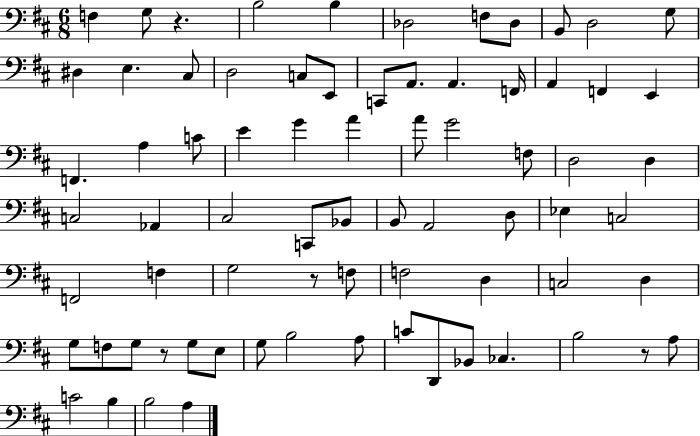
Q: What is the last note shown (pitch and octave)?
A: A3